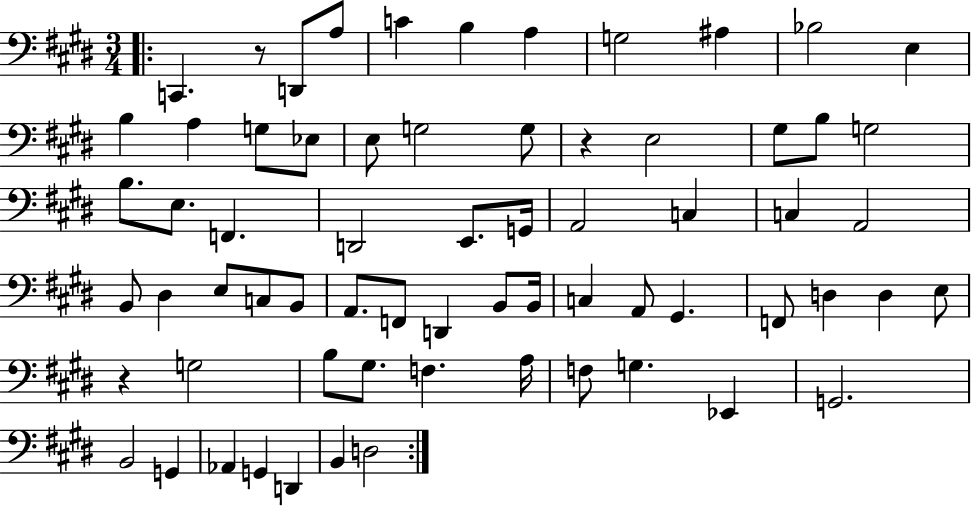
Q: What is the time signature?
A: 3/4